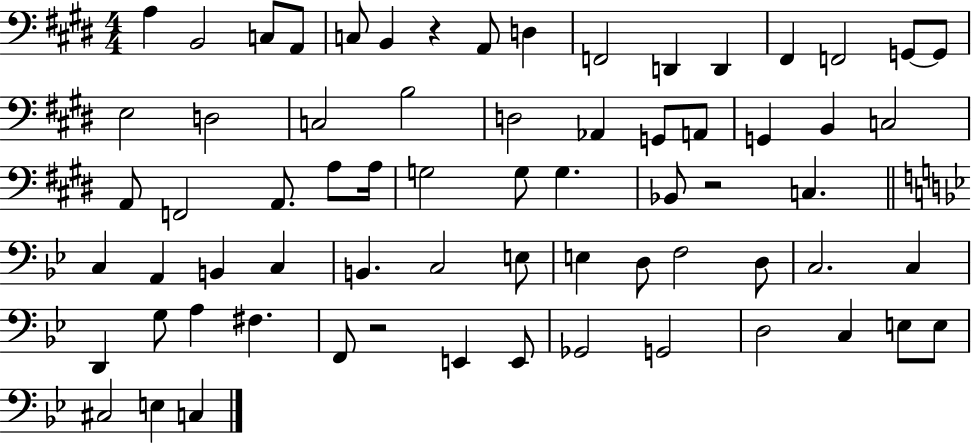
A3/q B2/h C3/e A2/e C3/e B2/q R/q A2/e D3/q F2/h D2/q D2/q F#2/q F2/h G2/e G2/e E3/h D3/h C3/h B3/h D3/h Ab2/q G2/e A2/e G2/q B2/q C3/h A2/e F2/h A2/e. A3/e A3/s G3/h G3/e G3/q. Bb2/e R/h C3/q. C3/q A2/q B2/q C3/q B2/q. C3/h E3/e E3/q D3/e F3/h D3/e C3/h. C3/q D2/q G3/e A3/q F#3/q. F2/e R/h E2/q E2/e Gb2/h G2/h D3/h C3/q E3/e E3/e C#3/h E3/q C3/q